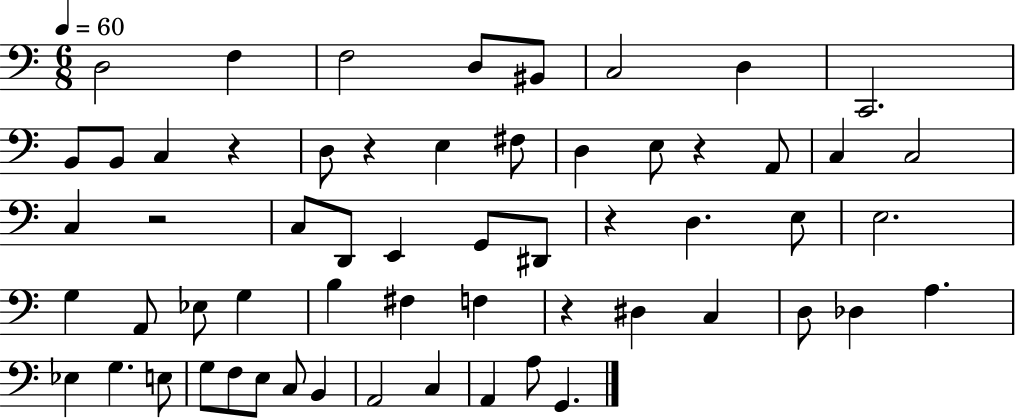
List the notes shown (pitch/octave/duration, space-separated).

D3/h F3/q F3/h D3/e B#2/e C3/h D3/q C2/h. B2/e B2/e C3/q R/q D3/e R/q E3/q F#3/e D3/q E3/e R/q A2/e C3/q C3/h C3/q R/h C3/e D2/e E2/q G2/e D#2/e R/q D3/q. E3/e E3/h. G3/q A2/e Eb3/e G3/q B3/q F#3/q F3/q R/q D#3/q C3/q D3/e Db3/q A3/q. Eb3/q G3/q. E3/e G3/e F3/e E3/e C3/e B2/q A2/h C3/q A2/q A3/e G2/q.